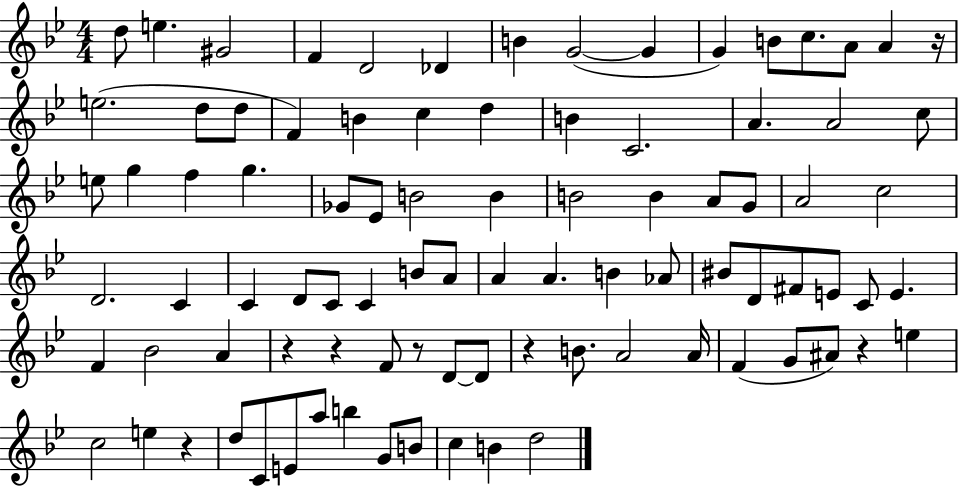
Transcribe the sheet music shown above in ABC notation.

X:1
T:
M:4/4
L:1/8
K:Bb
d =e3 ^G4 | F2 D4 _D2 | =B2 (G4- G2 | G2) =B c3/2 A A2 z/2 |
(=e6 d d | F2) =B2 c2 d2 | =B2 C6 | A3 A4 c |
=e g2 f2 g3 | _G E =B4 =B2 | =B4 =B2 A G | A4 c4 |
D6 C2 | C2 D C C2 =B A | A2 A3 =B2 _A | ^B D ^F =E C =E3 |
F2 B4 A2 | z2 z2 F z D- D | z2 =B3/2 A4 A/2 | (F2 G ^A) z2 =e2 |
c4 =e2 z2 | d C =E a =b2 G =B | c2 =B2 d4 |]